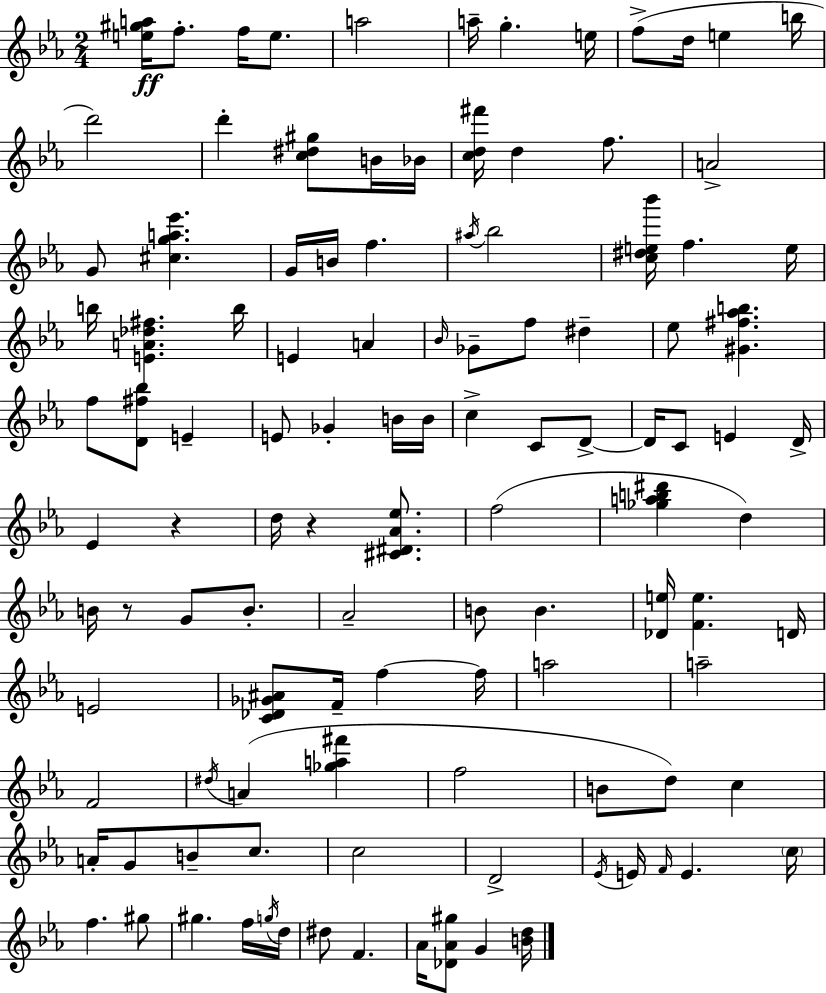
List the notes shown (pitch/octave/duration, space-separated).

[E5,G#5,A5]/s F5/e. F5/s E5/e. A5/h A5/s G5/q. E5/s F5/e D5/s E5/q B5/s D6/h D6/q [C5,D#5,G#5]/e B4/s Bb4/s [C5,D5,F#6]/s D5/q F5/e. A4/h G4/e [C#5,G5,A5,Eb6]/q. G4/s B4/s F5/q. {A#5/s} Bb5/h [C5,D#5,E5,Bb6]/s F5/q. E5/s B5/s [E4,A4,Db5,F#5]/q. B5/s E4/q A4/q {Bb4/s} Gb4/e F5/e D#5/q Eb5/e [G#4,F#5,Ab5,B5]/q. F5/e [D4,F#5,Bb5]/e E4/q E4/e Gb4/q B4/s B4/s C5/q C4/e D4/e D4/s C4/e E4/q D4/s Eb4/q R/q D5/s R/q [C#4,D#4,Ab4,Eb5]/e. F5/h [Gb5,A5,B5,D#6]/q D5/q B4/s R/e G4/e B4/e. Ab4/h B4/e B4/q. [Db4,E5]/s [F4,E5]/q. D4/s E4/h [C4,Db4,Gb4,A#4]/e F4/s F5/q F5/s A5/h A5/h F4/h {D#5/s} A4/q [Gb5,A5,F#6]/q F5/h B4/e D5/e C5/q A4/s G4/e B4/e C5/e. C5/h D4/h {Eb4/s} E4/s {F4/s} E4/q. C5/s F5/q. G#5/e G#5/q. F5/s {G5/s} D5/s D#5/e F4/q. Ab4/s [Db4,Ab4,G#5]/e G4/q [B4,D5]/s